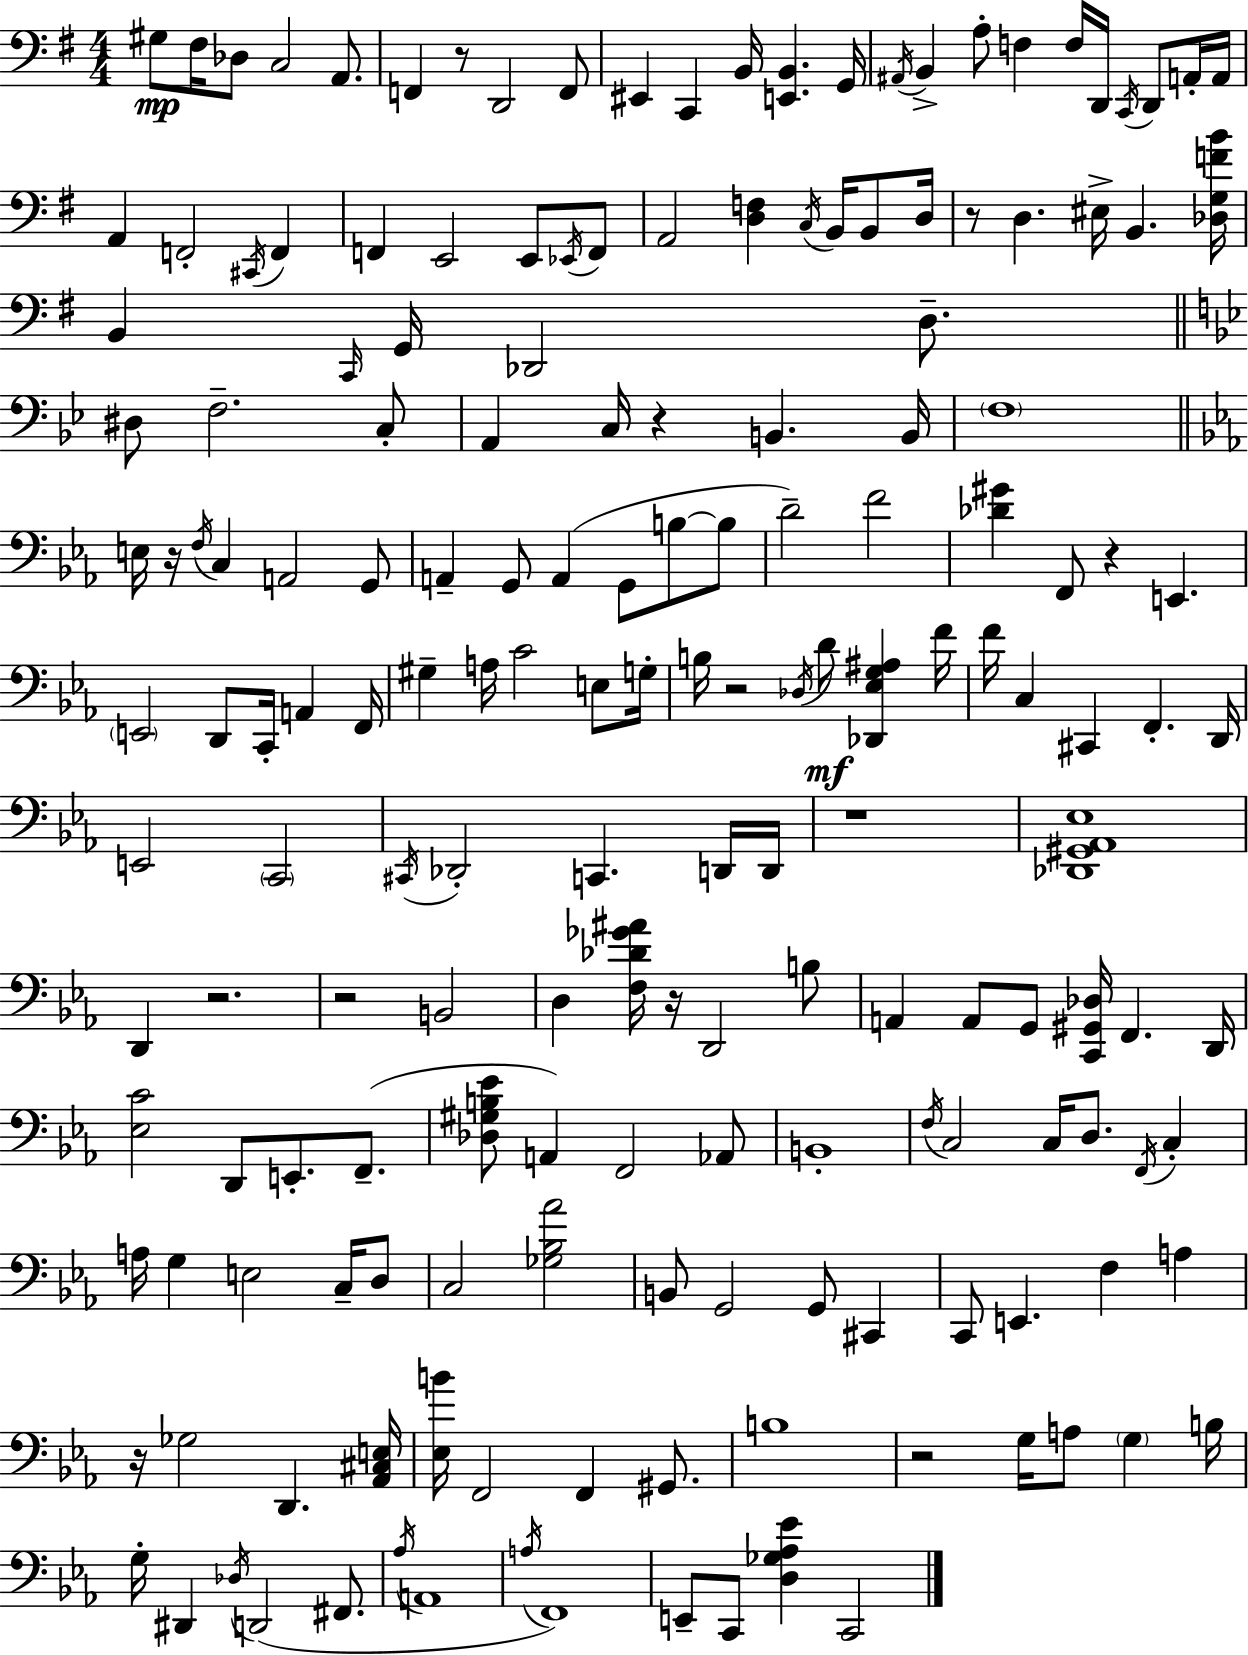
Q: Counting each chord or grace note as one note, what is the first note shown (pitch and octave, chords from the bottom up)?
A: G#3